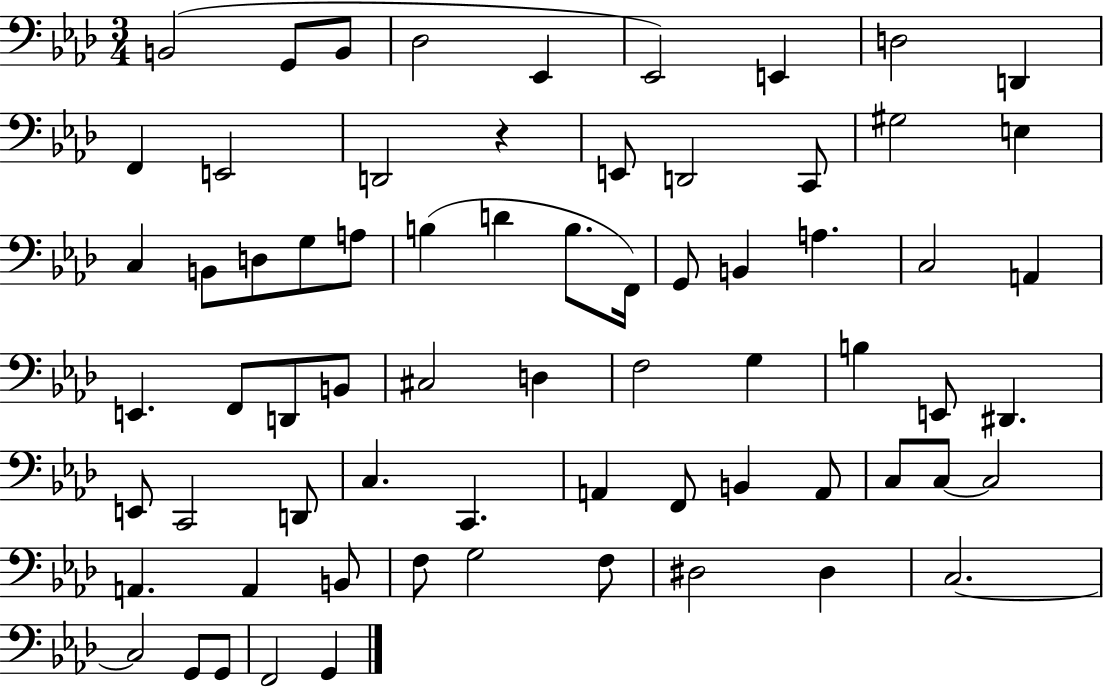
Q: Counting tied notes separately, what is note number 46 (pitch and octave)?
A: C3